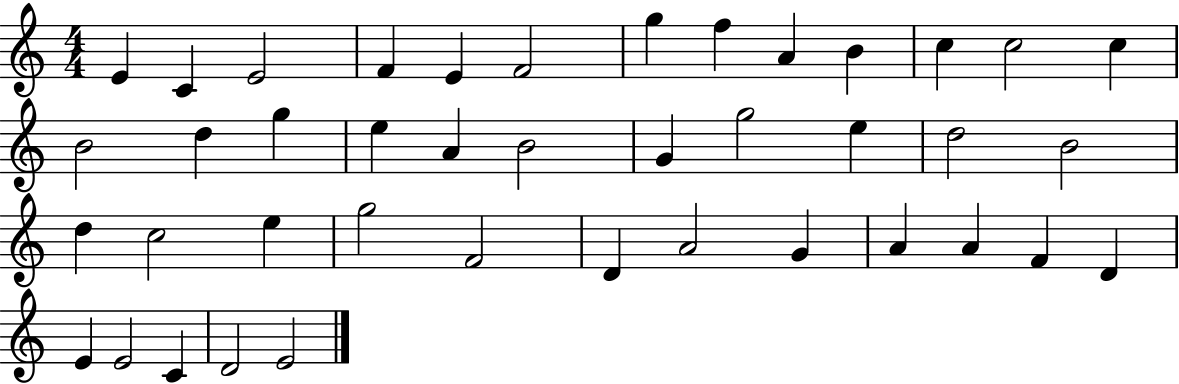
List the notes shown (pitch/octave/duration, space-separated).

E4/q C4/q E4/h F4/q E4/q F4/h G5/q F5/q A4/q B4/q C5/q C5/h C5/q B4/h D5/q G5/q E5/q A4/q B4/h G4/q G5/h E5/q D5/h B4/h D5/q C5/h E5/q G5/h F4/h D4/q A4/h G4/q A4/q A4/q F4/q D4/q E4/q E4/h C4/q D4/h E4/h